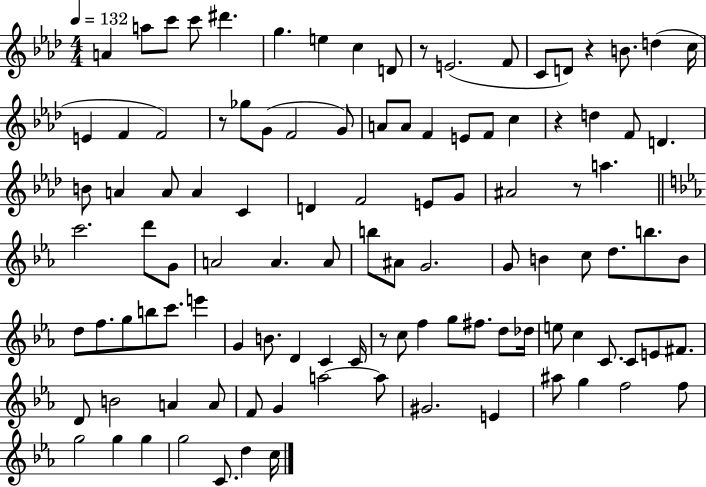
X:1
T:
M:4/4
L:1/8
Q:1/4=132
K:Ab
=A2 =a c' c' ^d'3 | g3 =e2 c2 =D | z (=E6 F | C =D) z2 =B3/2 (=d2 c/2 |
=E2 F2 F4) | z _g (=G F4 =G) | =A =A F2 =E F c2 | z2 =d2 F =D3 |
=B =A2 =A =A2 C2 | =D2 F4 =E G | ^A4 z =a3 ||
K:Eb
c'6 d' G | =A4 =A3 =A | =b ^A G6 | G =B2 c d3/2 =b3/2 =B |
d f3/2 g =b c'3/2 =e'2 | G2 =B3/2 D2 C2 C/2 | z c f2 g ^f3/2 d _d/2 | =e c2 C3/2 C =E ^F3/2 |
D =B4 =A2 =A | F G2 =a4- =a | ^G6 =E2 | ^a g2 f4 f |
g4 g2 g2 | g4 C3/2 d2 c/2 |]